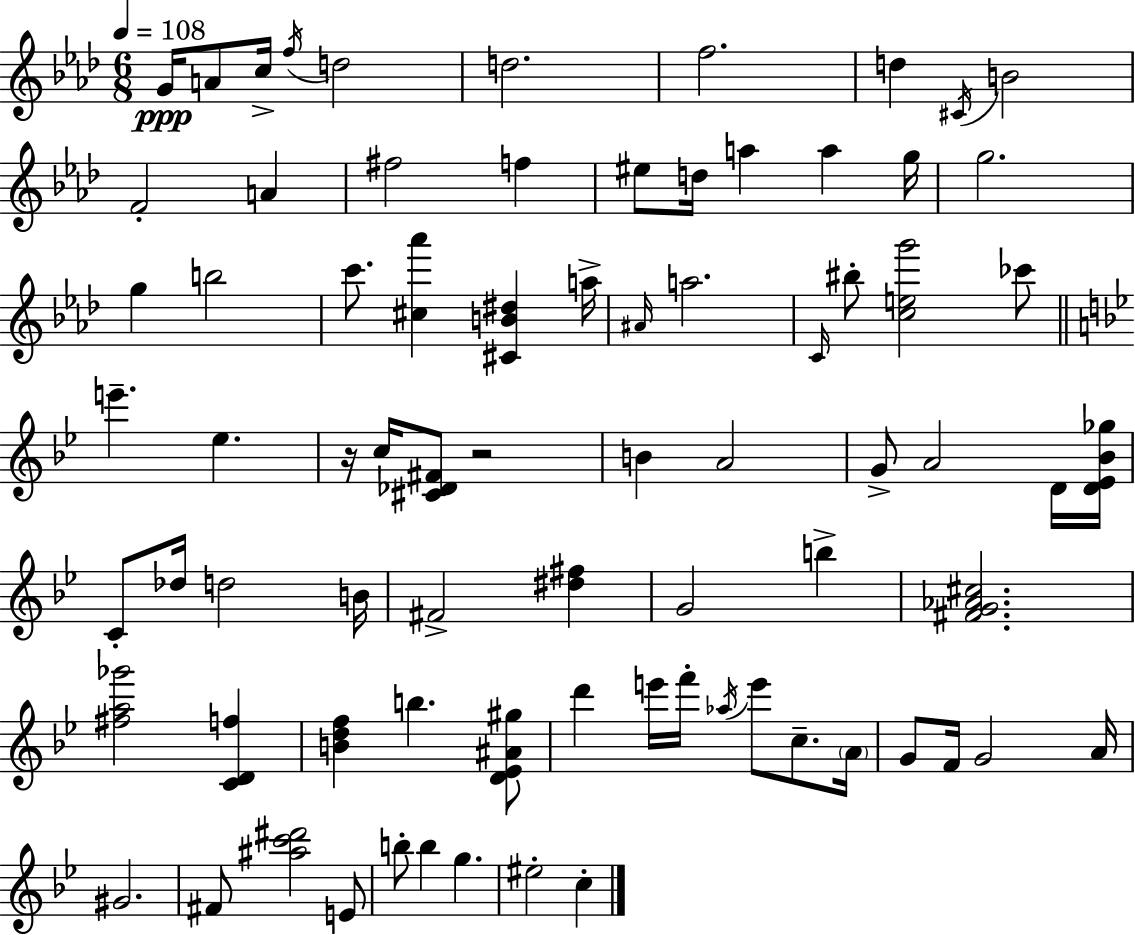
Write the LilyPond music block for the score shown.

{
  \clef treble
  \numericTimeSignature
  \time 6/8
  \key aes \major
  \tempo 4 = 108
  g'16\ppp a'8 c''16-> \acciaccatura { f''16 } d''2 | d''2. | f''2. | d''4 \acciaccatura { cis'16 } b'2 | \break f'2-. a'4 | fis''2 f''4 | eis''8 d''16 a''4 a''4 g''16 | g''2. | \break g''4 b''2 | c'''8. <cis'' aes'''>4 <cis' b' dis''>4 a''16-> | \grace { ais'16 } a''2. | \grace { c'16 } bis''8-. <c'' e'' g'''>2 ces'''8 | \break \bar "||" \break \key bes \major e'''4.-- ees''4. | r16 c''16 <cis' des' fis'>8 r2 | b'4 a'2 | g'8-> a'2 d'16 <d' ees' bes' ges''>16 | \break c'8-. des''16 d''2 b'16 | fis'2-> <dis'' fis''>4 | g'2 b''4-> | <fis' g' aes' cis''>2. | \break <fis'' a'' ges'''>2 <c' d' f''>4 | <b' d'' f''>4 b''4. <d' ees' ais' gis''>8 | d'''4 e'''16 f'''16-. \acciaccatura { aes''16 } e'''8 c''8.-- \parenthesize a'16 | g'8 f'16 g'2 a'16 | \break gis'2. | fis'8 <ais'' c''' dis'''>2 e'8 | b''8-. b''4 g''4. | eis''2-. c''4-. | \break \bar "|."
}